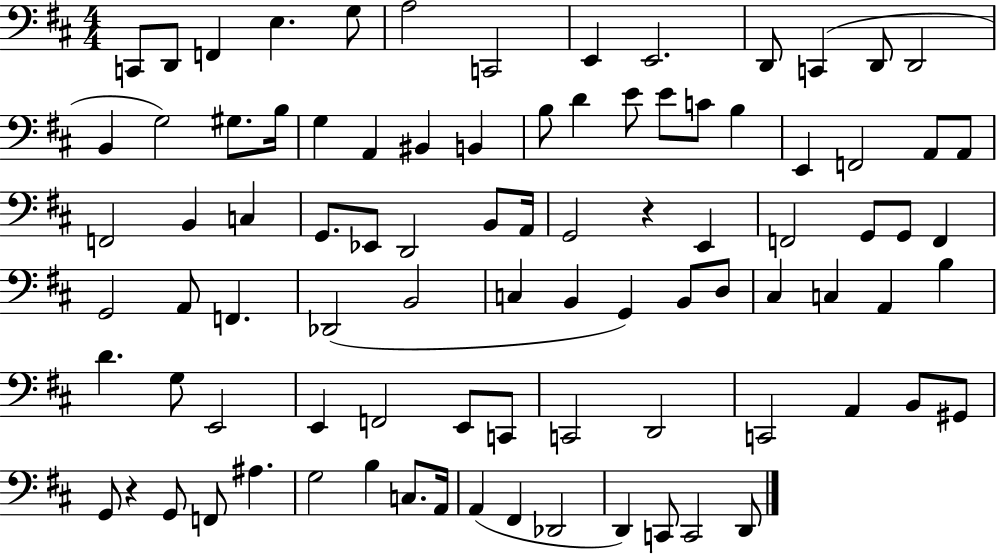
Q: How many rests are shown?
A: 2